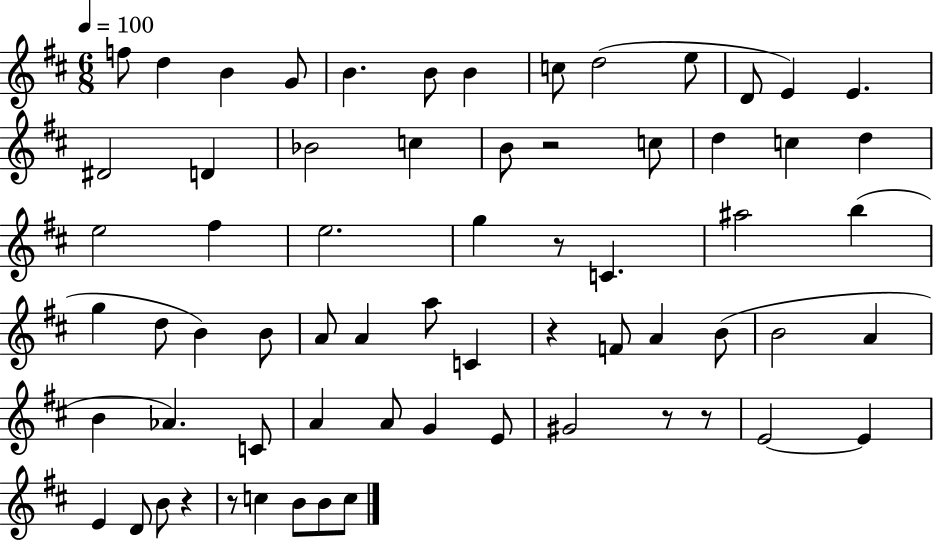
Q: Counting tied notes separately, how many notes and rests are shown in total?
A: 66